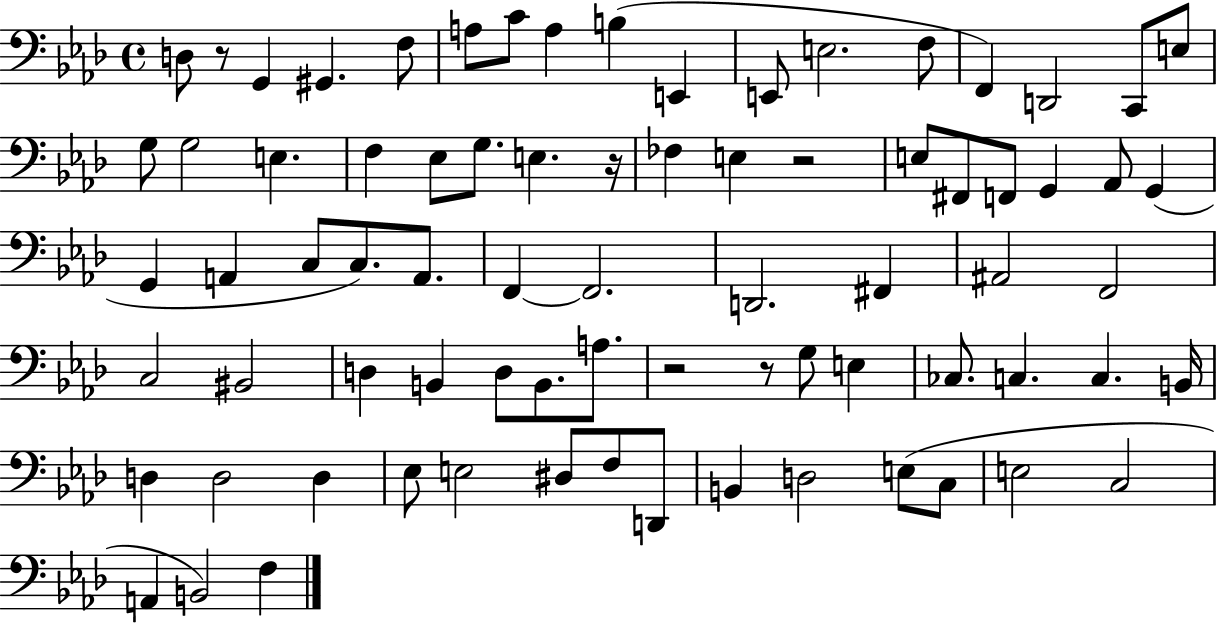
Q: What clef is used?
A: bass